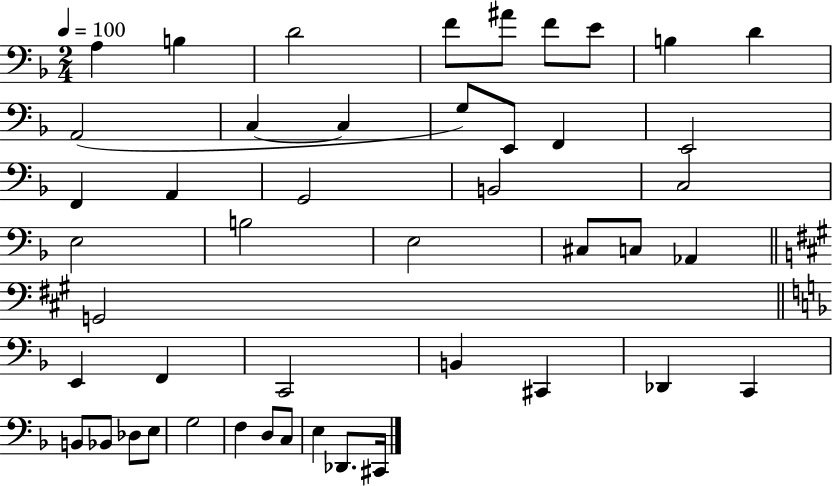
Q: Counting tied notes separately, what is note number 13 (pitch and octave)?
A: G3